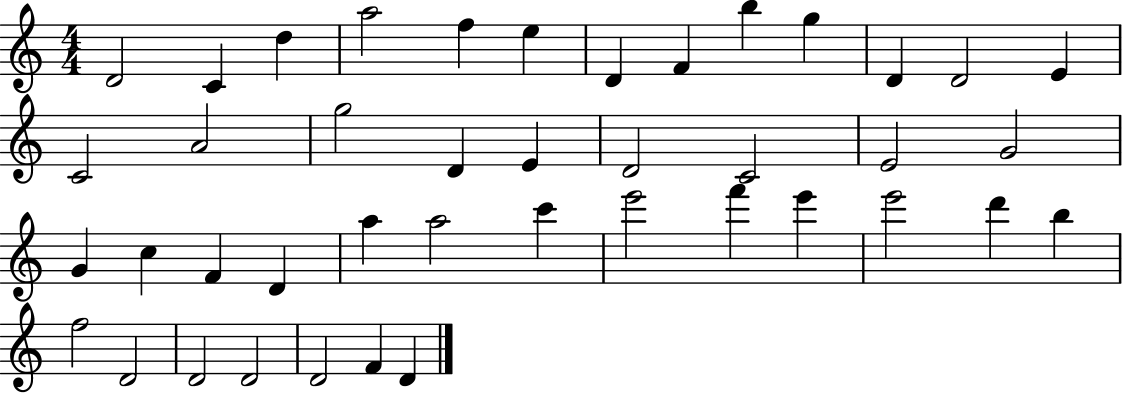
{
  \clef treble
  \numericTimeSignature
  \time 4/4
  \key c \major
  d'2 c'4 d''4 | a''2 f''4 e''4 | d'4 f'4 b''4 g''4 | d'4 d'2 e'4 | \break c'2 a'2 | g''2 d'4 e'4 | d'2 c'2 | e'2 g'2 | \break g'4 c''4 f'4 d'4 | a''4 a''2 c'''4 | e'''2 f'''4 e'''4 | e'''2 d'''4 b''4 | \break f''2 d'2 | d'2 d'2 | d'2 f'4 d'4 | \bar "|."
}